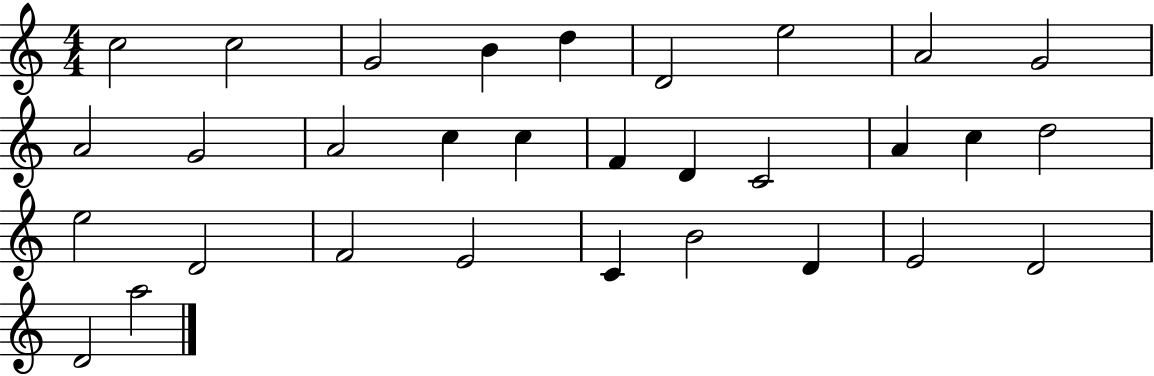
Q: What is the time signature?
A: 4/4